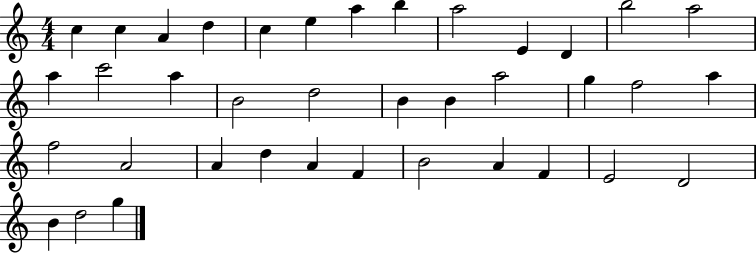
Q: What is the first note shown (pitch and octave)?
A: C5